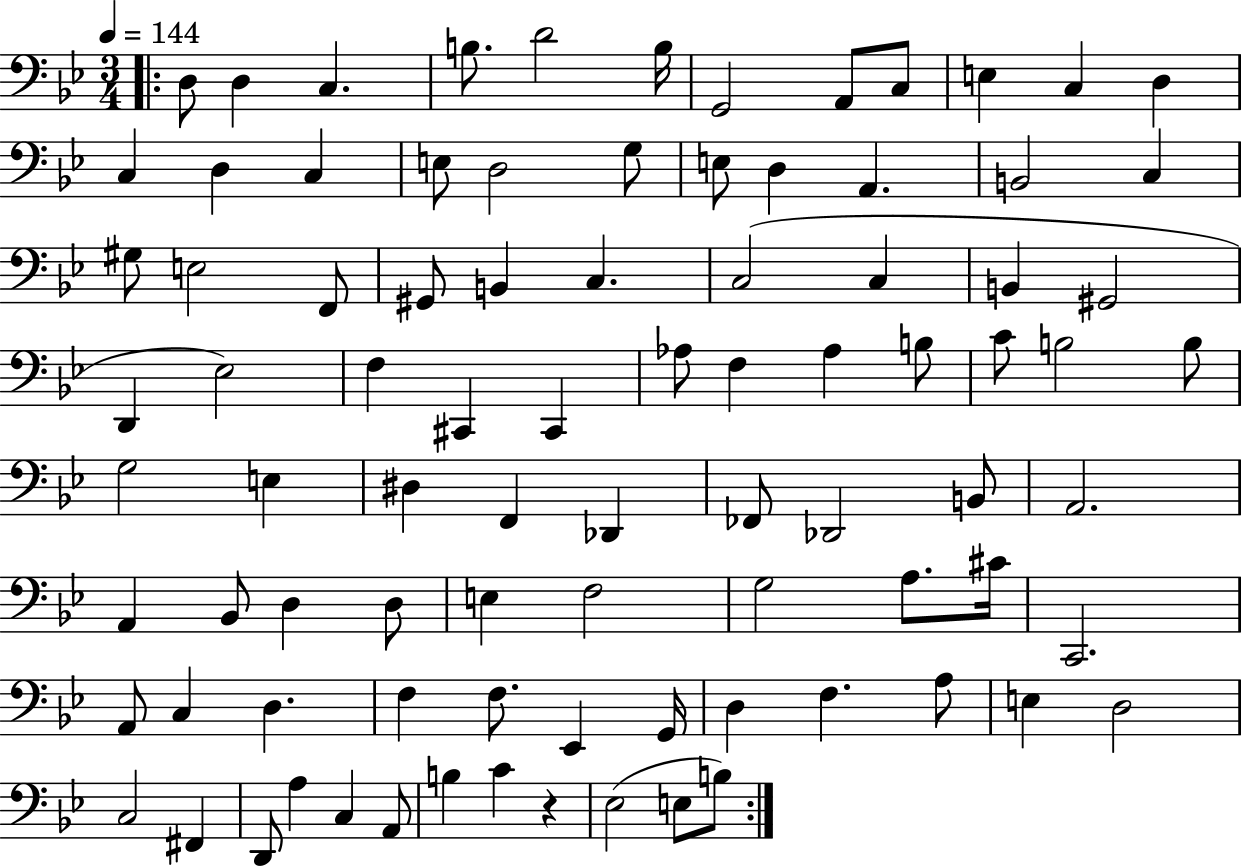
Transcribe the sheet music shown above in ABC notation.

X:1
T:
M:3/4
L:1/8
Q:1/4=144
K:Bb clef=bass
|: D, D,2 C,3 | =B,3/2 D4 =B,/2 | G,,4 A,, C, | =E,2 C,2 D,2 |
C,2 D,2 C,2 | =E, D,4 G, | =E, D,2 A,,3 | =B,,4 C,2 |
^G, =E,4 F,, | ^G,, =B,,2 C,3 | (C,4 C,2 | =B,,2 ^G,,4 |
D,,2 E,4) | F,2 ^C,,2 ^C,,2 | _A, F,2 _A,2 =B, | C =B,4 =B, |
G,4 =E,2 | ^D,2 F,,2 _D,,2 | _F,, _D,,4 =B,, | A,,6 |
A,,2 B,, D,2 D, | =E,2 F,4 | G,4 A,3/2 ^C/2 | C,,6 |
A,, C,2 D,3 | F,2 F,3/2 E,,2 G,,/2 | D,2 F,3 A, | =E,2 D,4 |
C,4 ^F,,2 | D,, A,2 C,2 A,, | =B,2 C2 z2 | (E,4 =E, =B,) :|